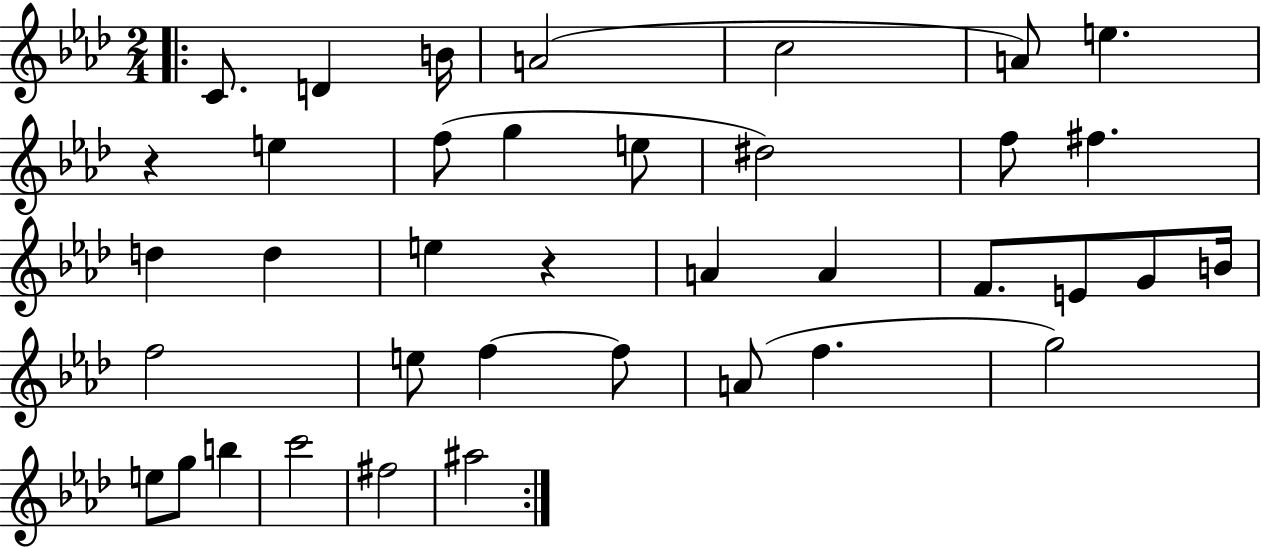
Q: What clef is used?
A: treble